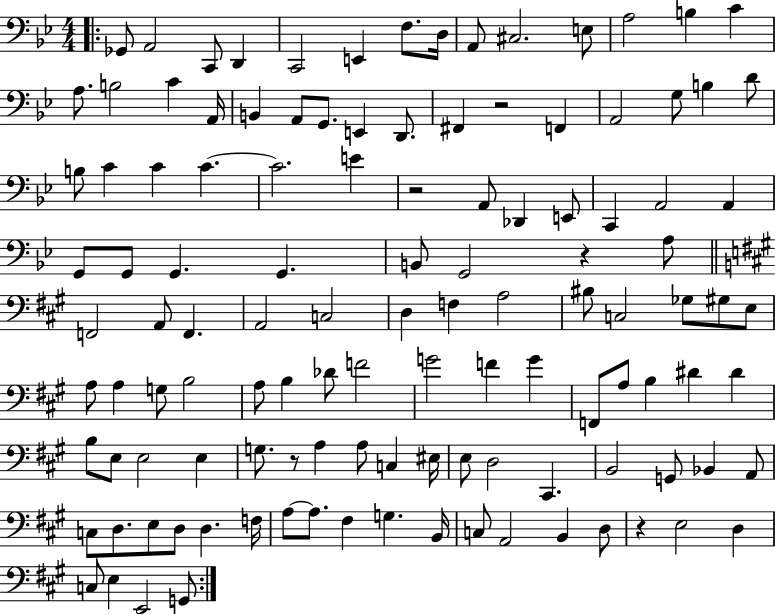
Gb2/e A2/h C2/e D2/q C2/h E2/q F3/e. D3/s A2/e C#3/h. E3/e A3/h B3/q C4/q A3/e. B3/h C4/q A2/s B2/q A2/e G2/e. E2/q D2/e. F#2/q R/h F2/q A2/h G3/e B3/q D4/e B3/e C4/q C4/q C4/q. C4/h. E4/q R/h A2/e Db2/q E2/e C2/q A2/h A2/q G2/e G2/e G2/q. G2/q. B2/e G2/h R/q A3/e F2/h A2/e F2/q. A2/h C3/h D3/q F3/q A3/h B#3/e C3/h Gb3/e G#3/e E3/e A3/e A3/q G3/e B3/h A3/e B3/q Db4/e F4/h G4/h F4/q G4/q F2/e A3/e B3/q D#4/q D#4/q B3/e E3/e E3/h E3/q G3/e. R/e A3/q A3/e C3/q E#3/s E3/e D3/h C#2/q. B2/h G2/e Bb2/q A2/e C3/e D3/e. E3/e D3/e D3/q. F3/s A3/e A3/e. F#3/q G3/q. B2/s C3/e A2/h B2/q D3/e R/q E3/h D3/q C3/e E3/q E2/h G2/e